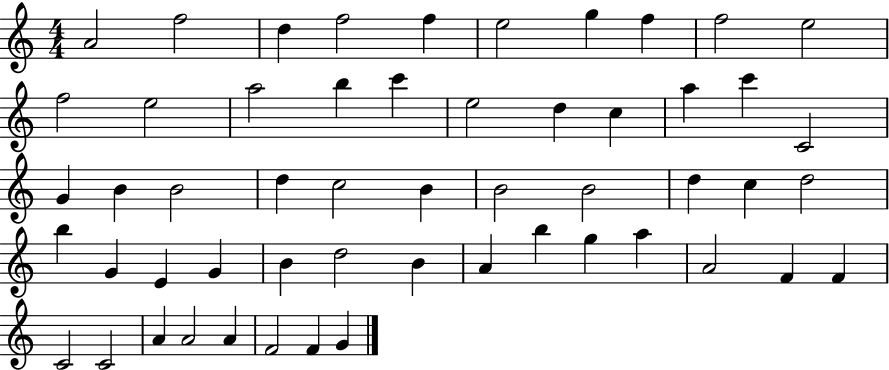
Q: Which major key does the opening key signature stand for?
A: C major